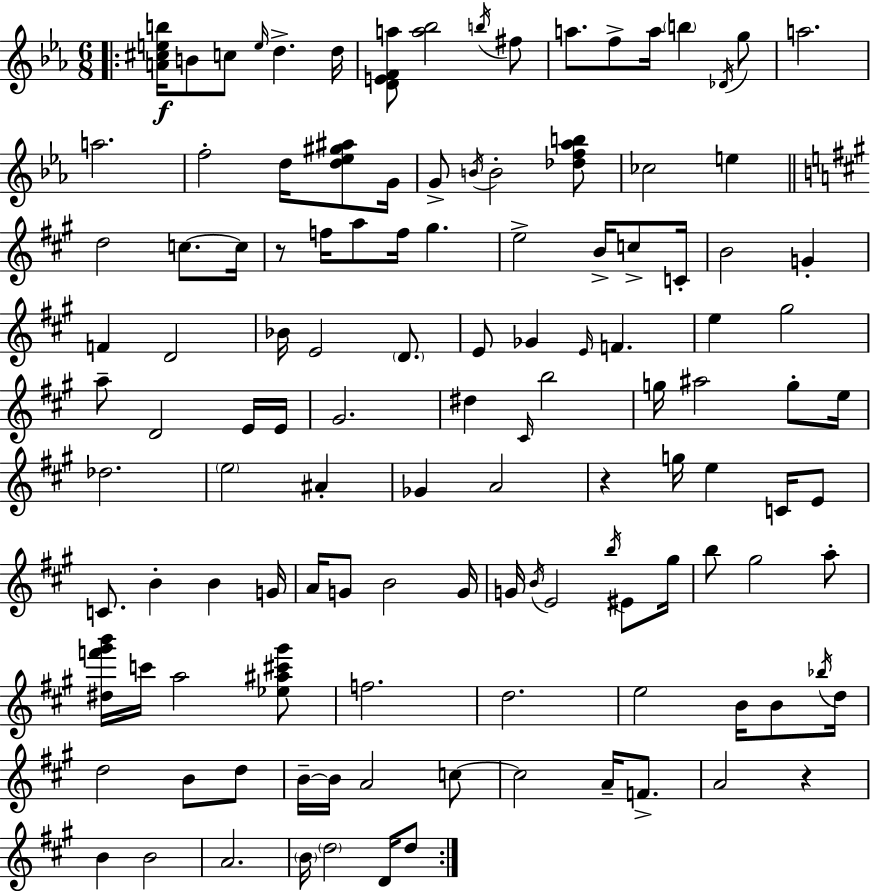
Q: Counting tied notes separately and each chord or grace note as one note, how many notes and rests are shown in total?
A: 122